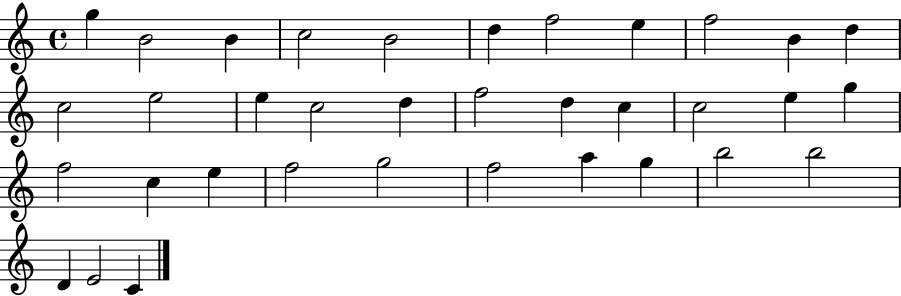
{
  \clef treble
  \time 4/4
  \defaultTimeSignature
  \key c \major
  g''4 b'2 b'4 | c''2 b'2 | d''4 f''2 e''4 | f''2 b'4 d''4 | \break c''2 e''2 | e''4 c''2 d''4 | f''2 d''4 c''4 | c''2 e''4 g''4 | \break f''2 c''4 e''4 | f''2 g''2 | f''2 a''4 g''4 | b''2 b''2 | \break d'4 e'2 c'4 | \bar "|."
}